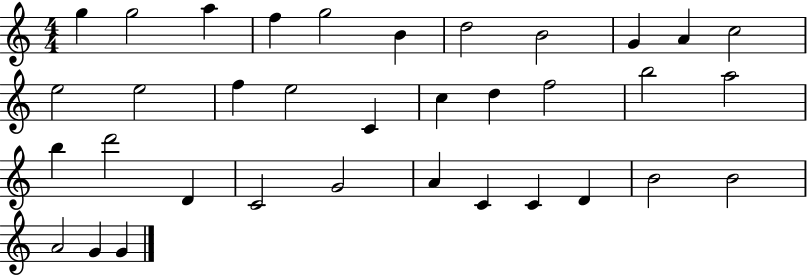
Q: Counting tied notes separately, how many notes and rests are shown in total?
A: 35